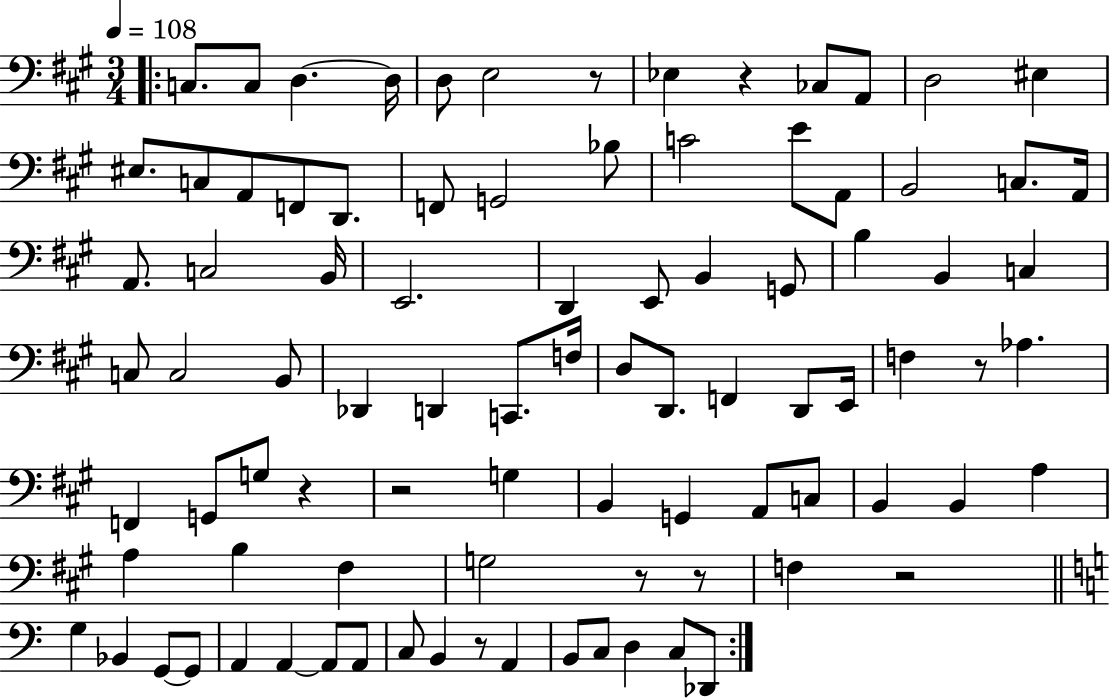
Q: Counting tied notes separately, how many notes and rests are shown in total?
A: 91